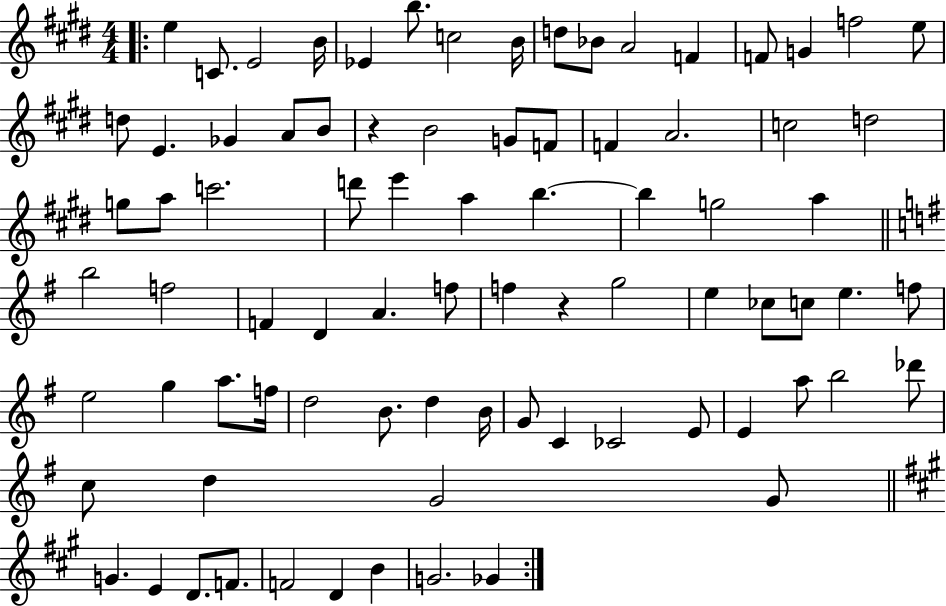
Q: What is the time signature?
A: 4/4